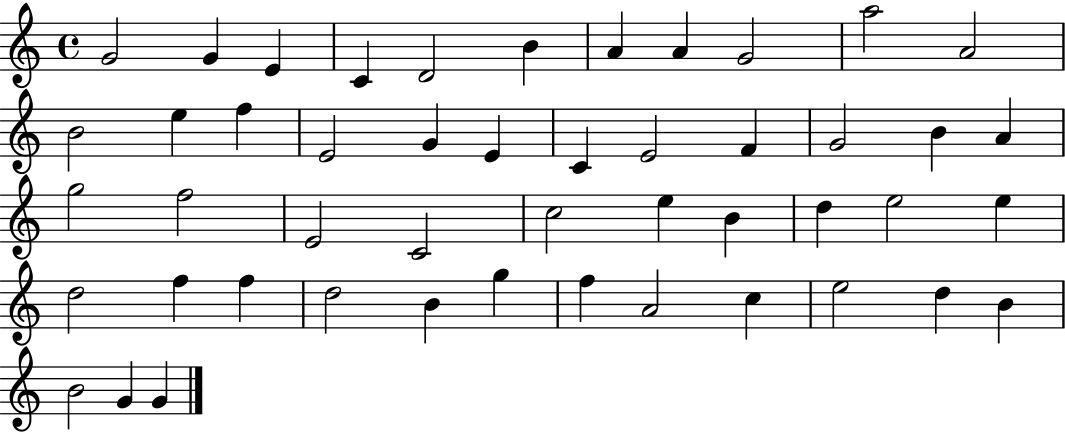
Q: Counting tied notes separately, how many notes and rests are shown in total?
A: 48